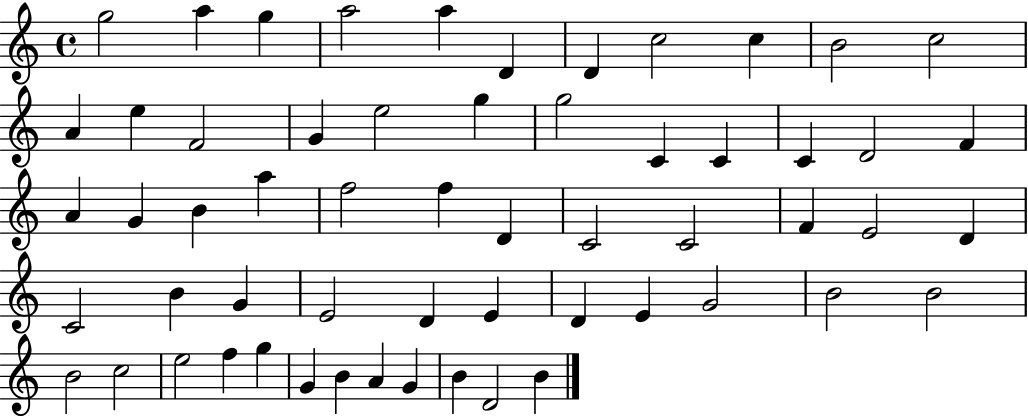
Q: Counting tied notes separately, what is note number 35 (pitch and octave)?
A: D4